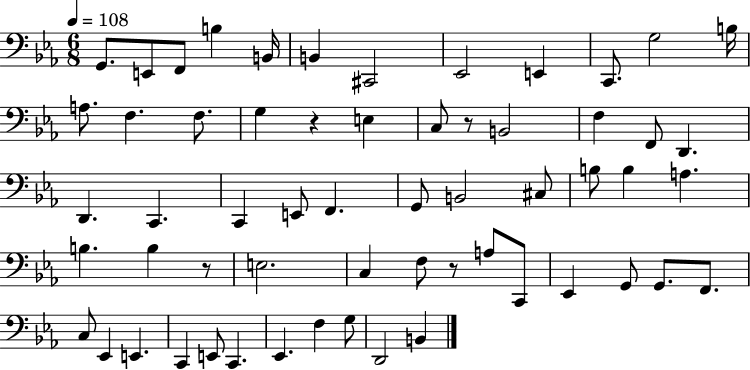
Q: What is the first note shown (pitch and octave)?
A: G2